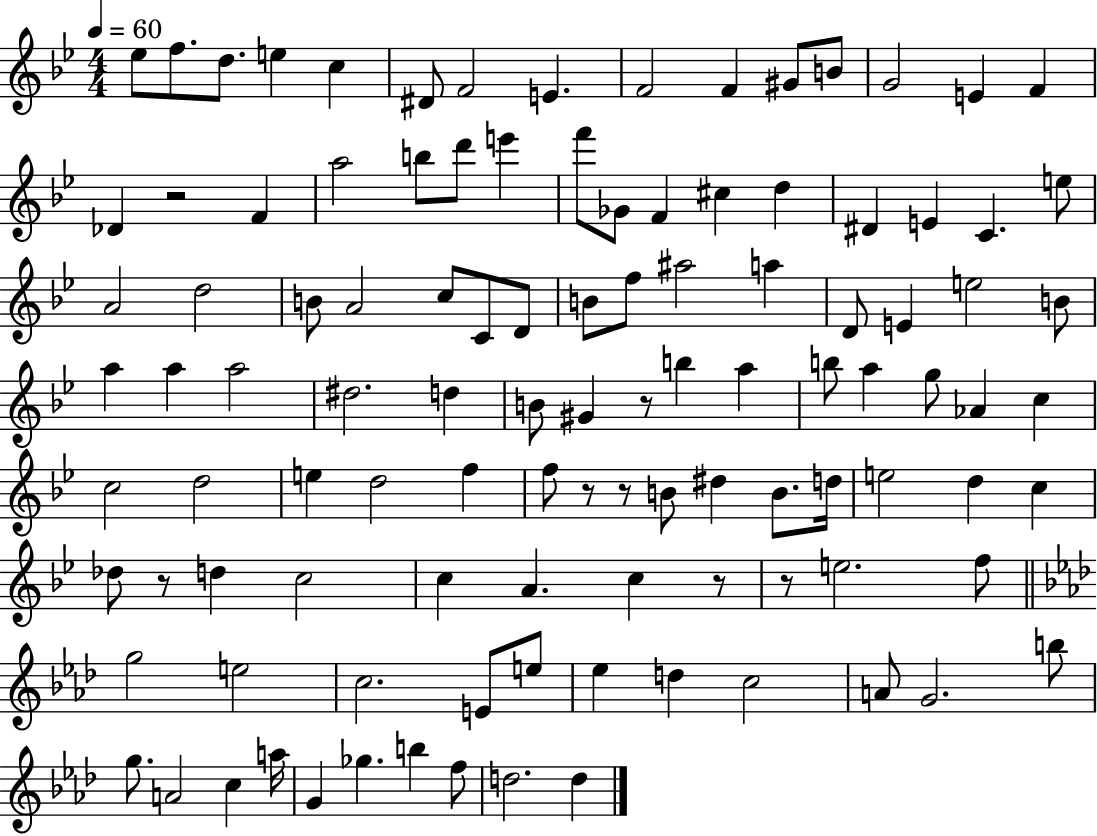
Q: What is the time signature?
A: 4/4